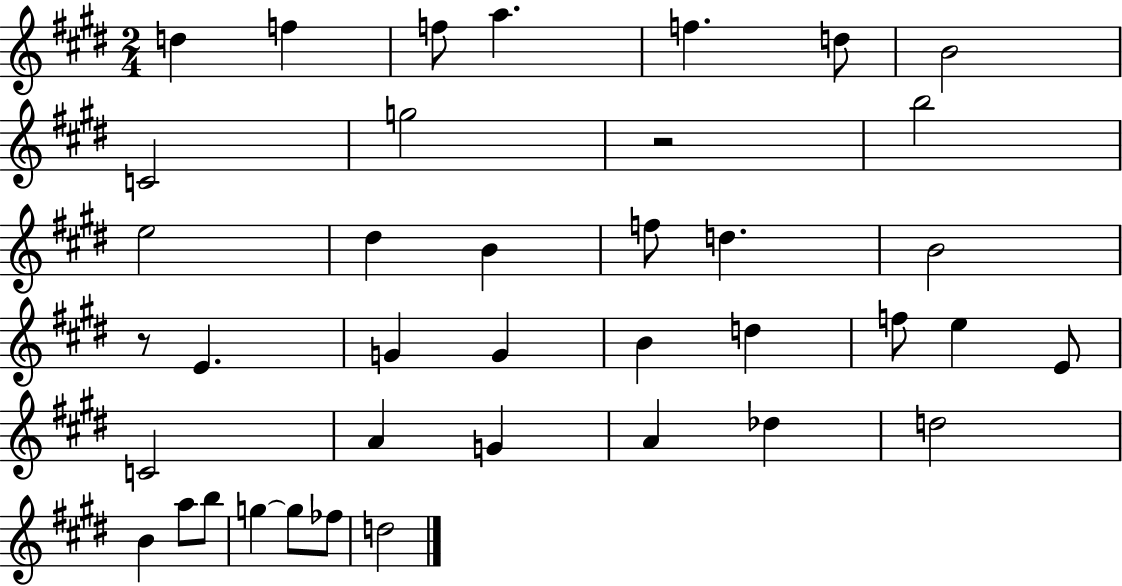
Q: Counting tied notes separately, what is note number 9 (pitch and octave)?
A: G5